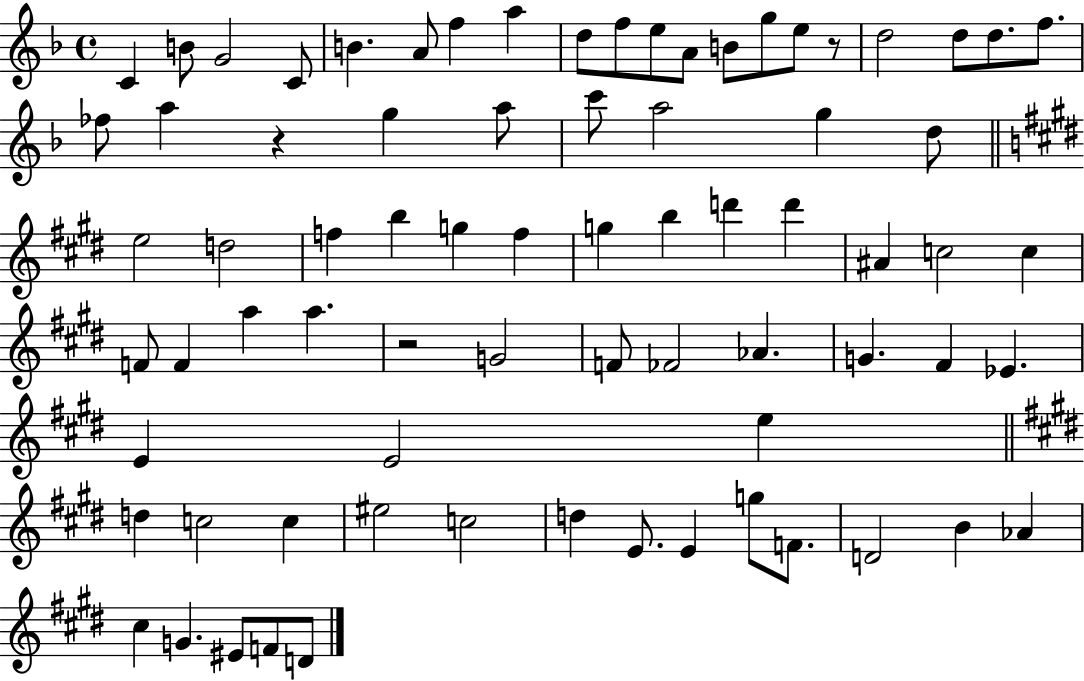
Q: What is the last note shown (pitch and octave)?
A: D4